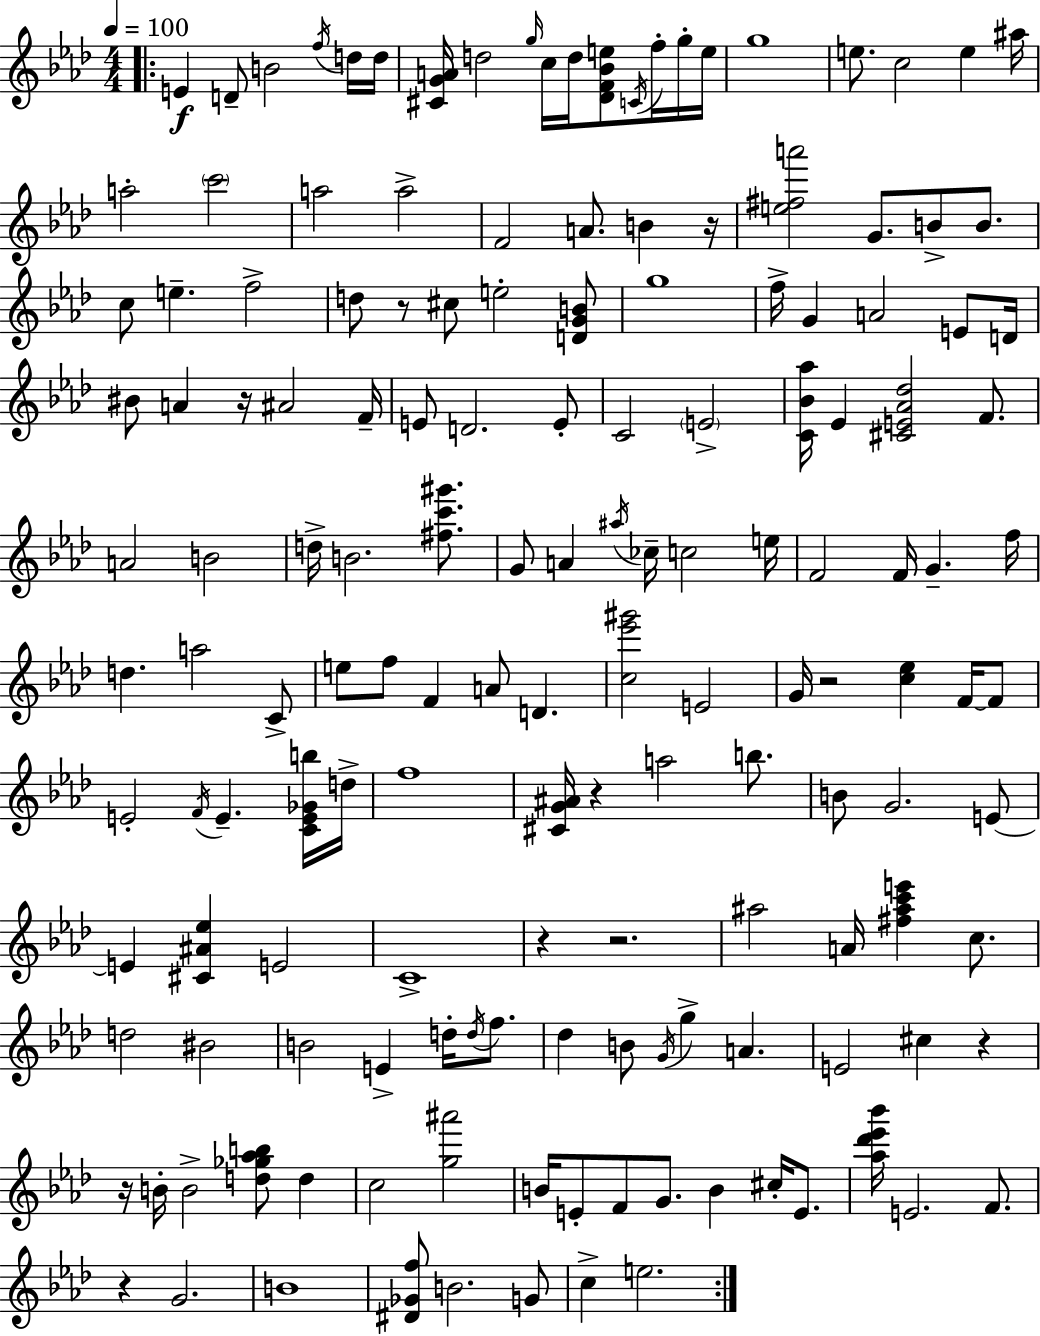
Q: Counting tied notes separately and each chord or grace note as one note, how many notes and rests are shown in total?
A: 154